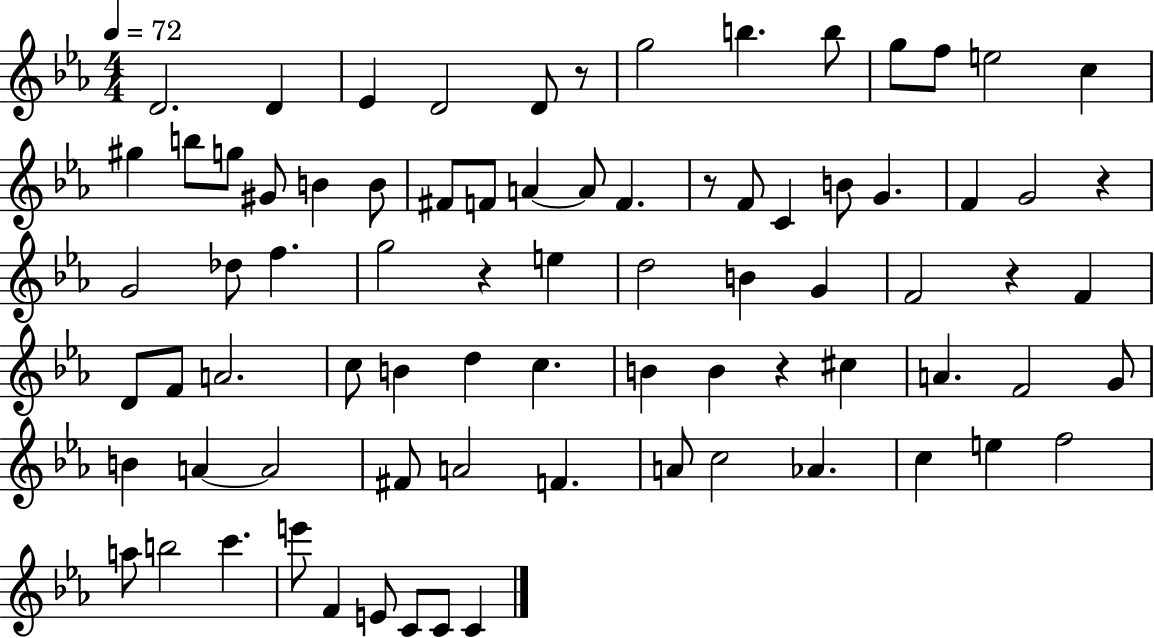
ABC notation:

X:1
T:
M:4/4
L:1/8
Q:1/4=72
K:Eb
D6 D2 | E2 D4 D z | g4 =b3 =b | g f =e4 c2 |
^g2 =b =g ^G =B2 =B | ^F =F =A2- =A =F3 | z F C2 =B G3 | F2 G4 z2 |
G4 _d f3 | g4 z2 =e2 | d4 =B2 G2 | F4 z2 F2 |
D F =A6 | c =B2 d2 c3 | =B2 =B2 z2 ^c2 | =A3 F4 G |
=B2 =A2- =A4 | ^F =A4 =F3 | =A c4 _A3 | c2 =e2 f4 |
=a =b4 c'3 | =e' F2 =E C C C2 |]